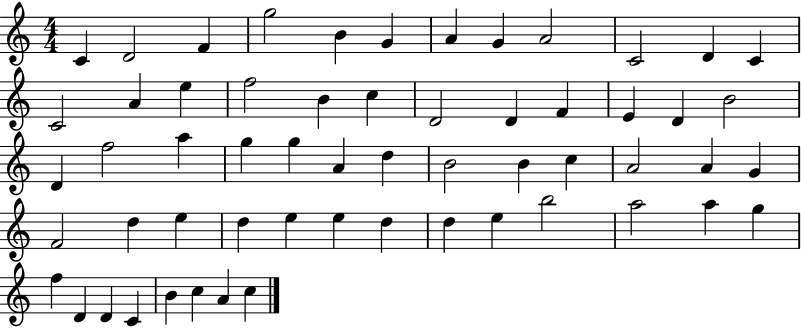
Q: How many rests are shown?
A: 0